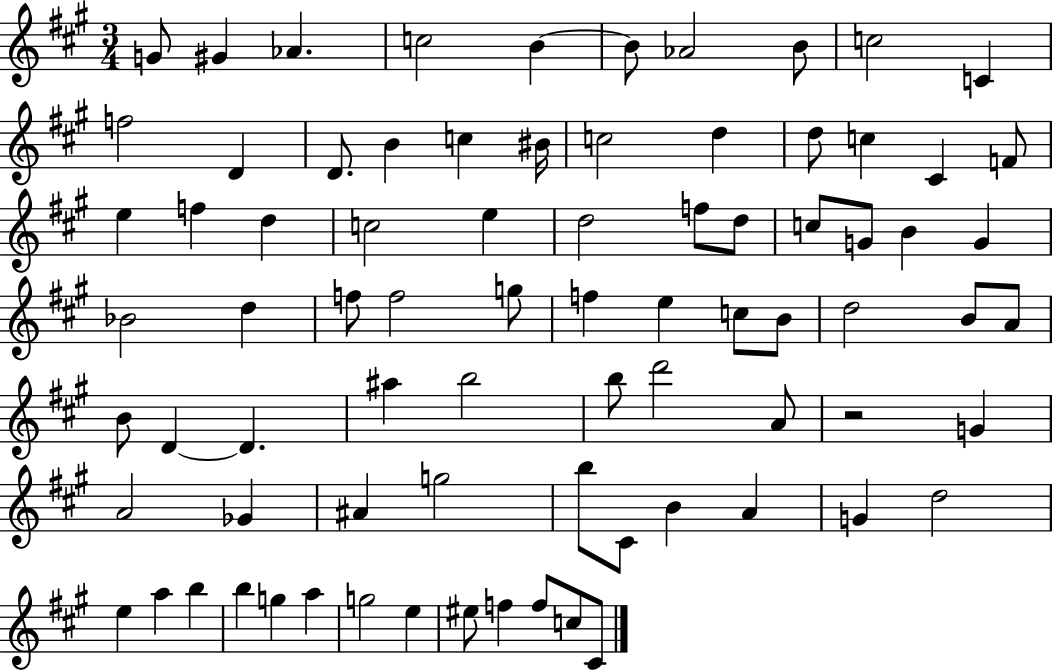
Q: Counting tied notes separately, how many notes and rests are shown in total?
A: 79